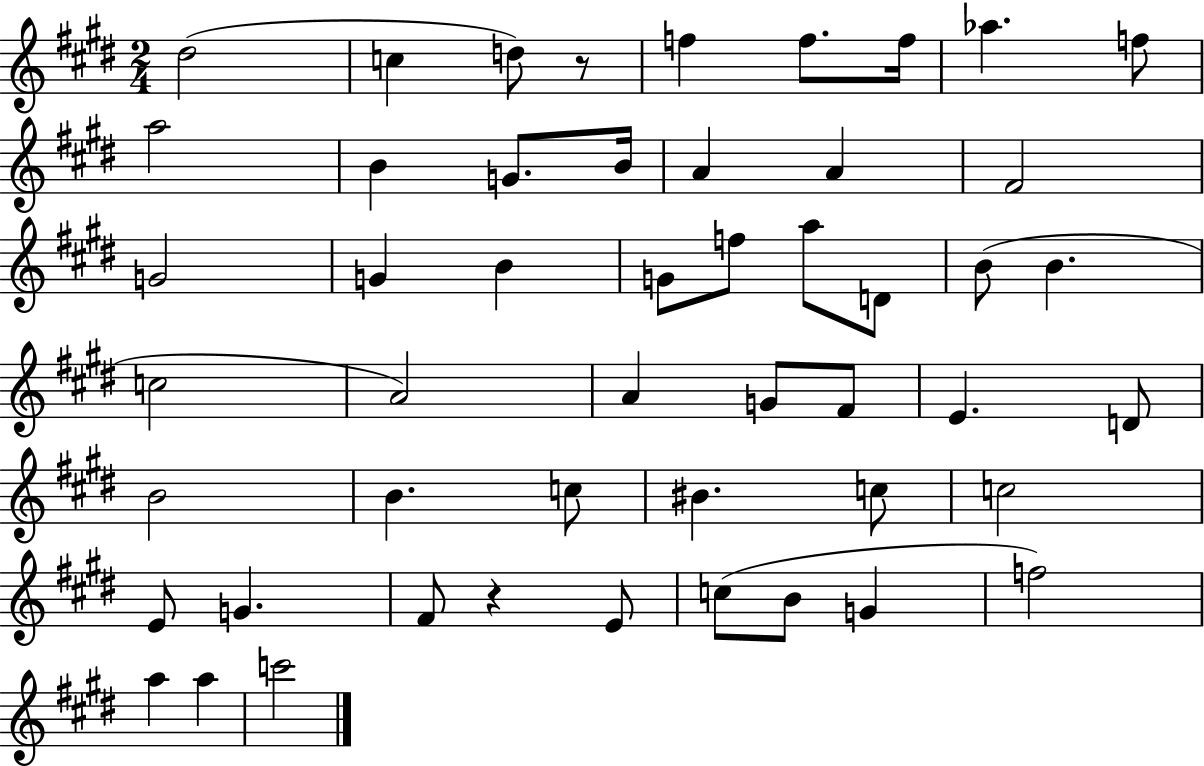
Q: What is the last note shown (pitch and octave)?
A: C6